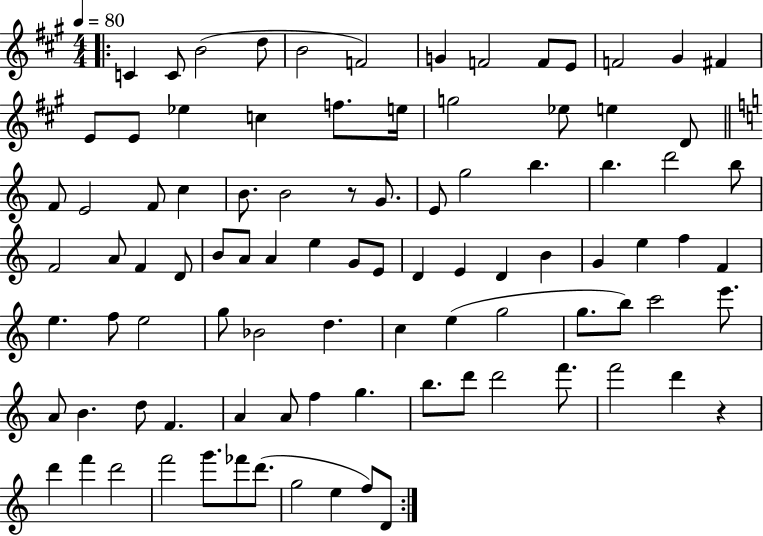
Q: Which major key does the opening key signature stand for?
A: A major